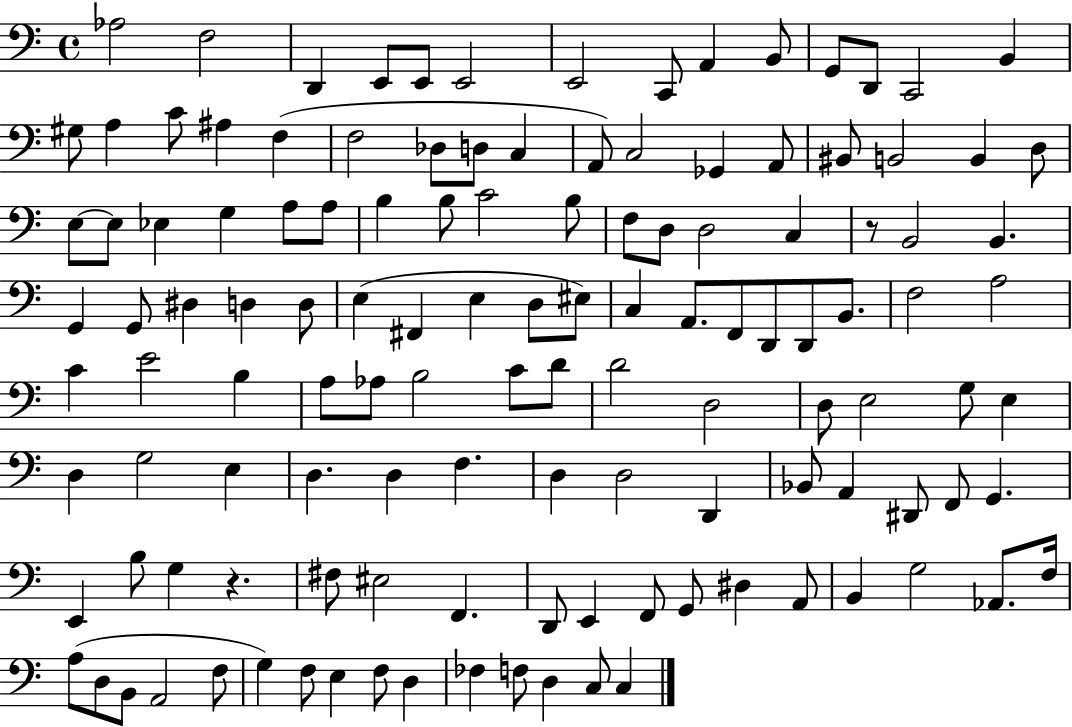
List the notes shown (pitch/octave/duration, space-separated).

Ab3/h F3/h D2/q E2/e E2/e E2/h E2/h C2/e A2/q B2/e G2/e D2/e C2/h B2/q G#3/e A3/q C4/e A#3/q F3/q F3/h Db3/e D3/e C3/q A2/e C3/h Gb2/q A2/e B#2/e B2/h B2/q D3/e E3/e E3/e Eb3/q G3/q A3/e A3/e B3/q B3/e C4/h B3/e F3/e D3/e D3/h C3/q R/e B2/h B2/q. G2/q G2/e D#3/q D3/q D3/e E3/q F#2/q E3/q D3/e E#3/e C3/q A2/e. F2/e D2/e D2/e B2/e. F3/h A3/h C4/q E4/h B3/q A3/e Ab3/e B3/h C4/e D4/e D4/h D3/h D3/e E3/h G3/e E3/q D3/q G3/h E3/q D3/q. D3/q F3/q. D3/q D3/h D2/q Bb2/e A2/q D#2/e F2/e G2/q. E2/q B3/e G3/q R/q. F#3/e E#3/h F2/q. D2/e E2/q F2/e G2/e D#3/q A2/e B2/q G3/h Ab2/e. F3/s A3/e D3/e B2/e A2/h F3/e G3/q F3/e E3/q F3/e D3/q Fb3/q F3/e D3/q C3/e C3/q